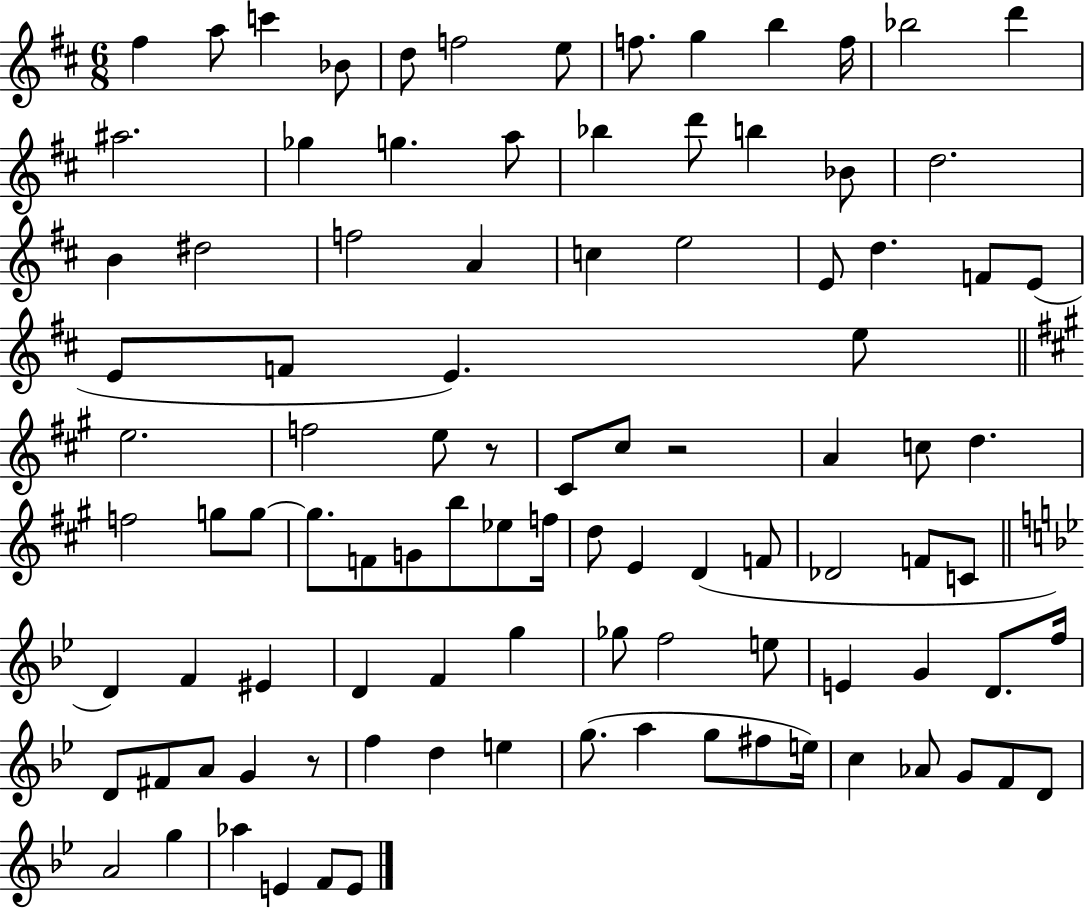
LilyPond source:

{
  \clef treble
  \numericTimeSignature
  \time 6/8
  \key d \major
  fis''4 a''8 c'''4 bes'8 | d''8 f''2 e''8 | f''8. g''4 b''4 f''16 | bes''2 d'''4 | \break ais''2. | ges''4 g''4. a''8 | bes''4 d'''8 b''4 bes'8 | d''2. | \break b'4 dis''2 | f''2 a'4 | c''4 e''2 | e'8 d''4. f'8 e'8( | \break e'8 f'8 e'4.) e''8 | \bar "||" \break \key a \major e''2. | f''2 e''8 r8 | cis'8 cis''8 r2 | a'4 c''8 d''4. | \break f''2 g''8 g''8~ | g''8. f'8 g'8 b''8 ees''8 f''16 | d''8 e'4 d'4( f'8 | des'2 f'8 c'8 | \break \bar "||" \break \key g \minor d'4) f'4 eis'4 | d'4 f'4 g''4 | ges''8 f''2 e''8 | e'4 g'4 d'8. f''16 | \break d'8 fis'8 a'8 g'4 r8 | f''4 d''4 e''4 | g''8.( a''4 g''8 fis''8 e''16) | c''4 aes'8 g'8 f'8 d'8 | \break a'2 g''4 | aes''4 e'4 f'8 e'8 | \bar "|."
}